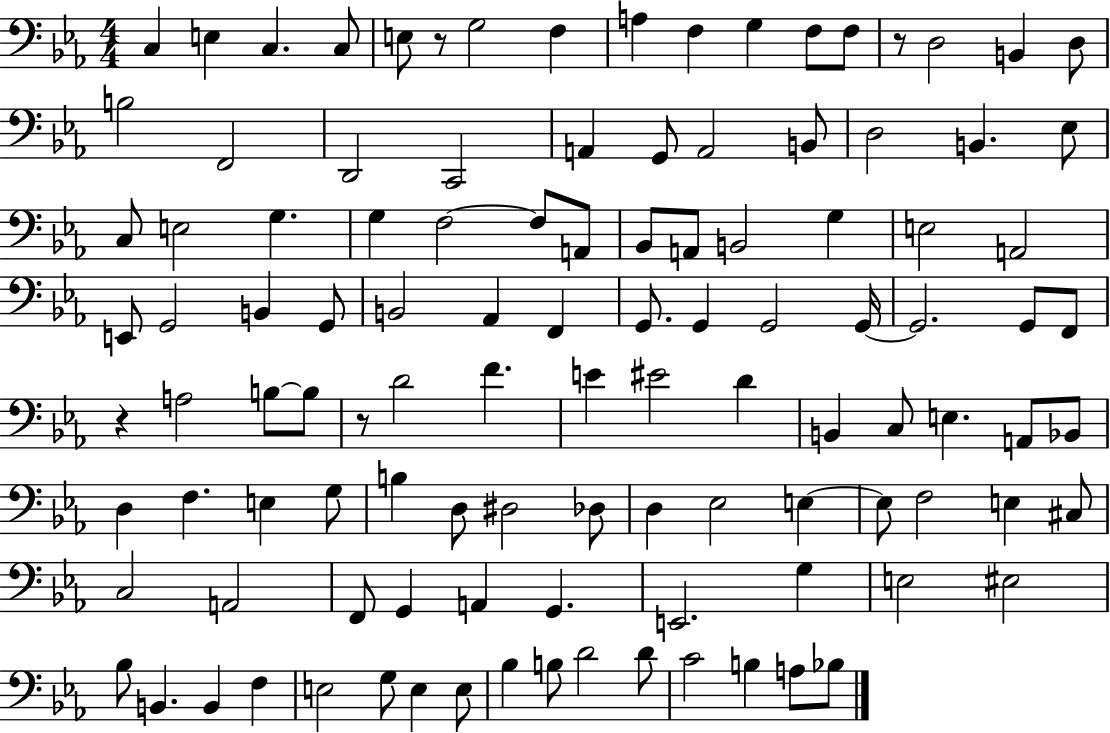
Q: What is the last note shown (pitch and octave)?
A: Bb3